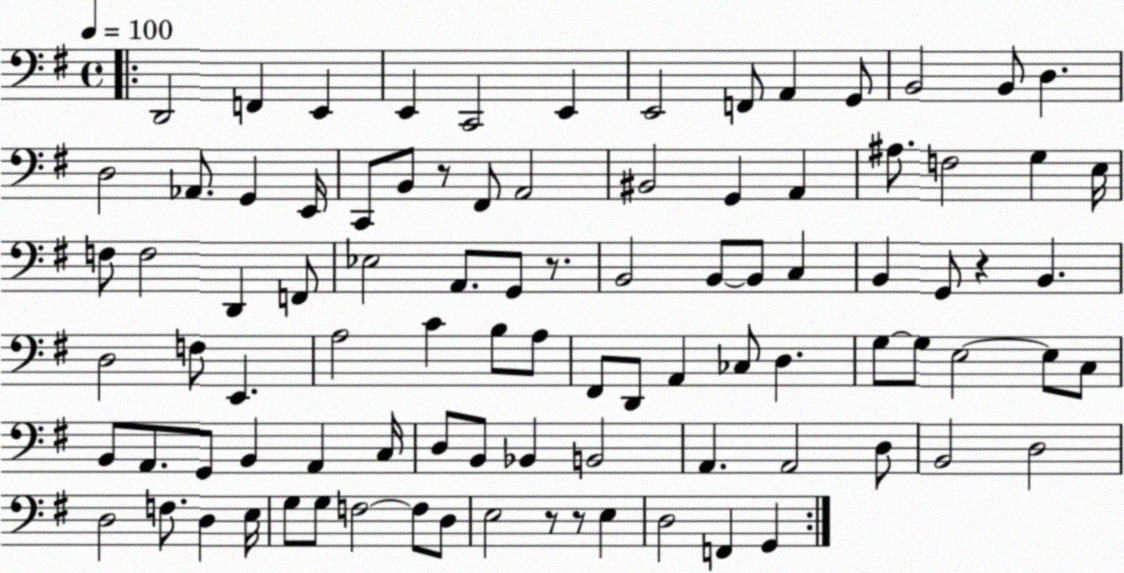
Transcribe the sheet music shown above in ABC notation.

X:1
T:
M:C
L:1/8
Q:1/4=100
K:G clef=bass
|: D,,4 =F,,2 E,,2 | E,,2 C,,4 E,,2 | E,,4 =F,, A,,2 G,, | B,,4 B,, D,3 |
D,4 _A,,3/2 G,,2 E,,/2 | C,, B,, z F,, A,,4 | ^B,,4 G,,2 A,,2 | ^A,3/2 =F,4 G,2 E,/2 |
=F, =F,4 D,,2 =F,, | _E,4 A,,3/2 G,, z3/2 | B,,4 B,,- B,, C,2 | B,,2 G,, z2 B,,3 |
D,4 =F, E,,3 | A,4 C2 B, A, | F,, D,, A,,2 _C, D,3 | G,- G, E,4- E, C, |
B,, A,,3/2 G,, B,,2 A,,2 C,/2 | D, B,, _B,,2 =B,,4 | A,,3 A,,4 D, | B,,4 D,4 |
D,4 =F,3/2 D,2 E,/2 | G, G, =F,4- =F, D, | E,4 z z E,2 | D,4 =F,,2 G,,2 :|